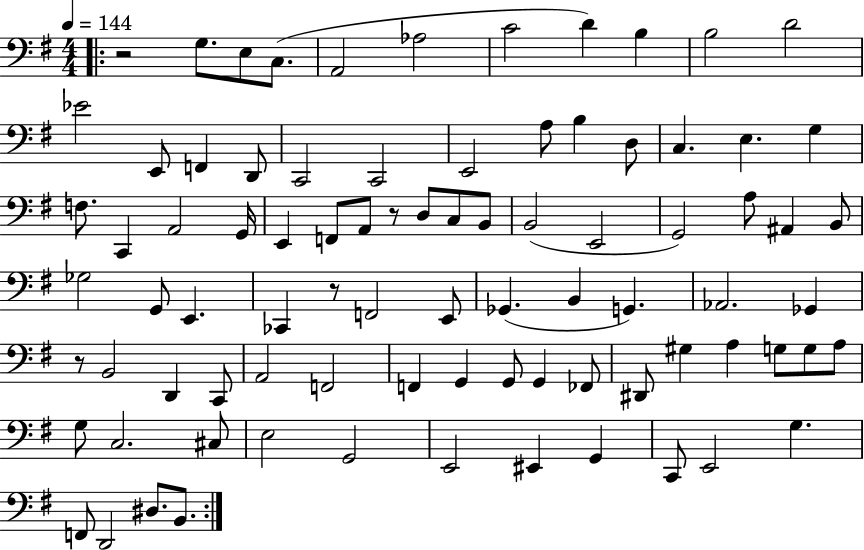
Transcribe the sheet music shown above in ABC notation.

X:1
T:
M:4/4
L:1/8
Q:1/4=144
K:G clef=bass
|: z4 G,3/2 E, (C,3/2 | A,,4 _A,4 | C4 D2) B,2 | B,4 D4 |
_E4 =E,, =F,,2 D,, | C,,4 C,,4 | E,,4 A, B,2 D, | C,3 E,3 G,2 |
=F,3/2 C,,2 A,,4 G,,/2 | E,,2 =F,, A,, z D, C, B,, | (B,,4 E,,4 | G,,4) A, ^A,,2 B,, |
_G,4 =G,, E,,3 | _C,,2 z =F,,4 E,, | (_G,,3 B,,2 =G,,3) | _A,,6 _G,,2 |
z B,,4 D,,2 C,, | A,,4 =F,,4 | =F,,2 G,,2 G,, G,,2 _F,, | ^D,, ^G,2 A,2 =G, =G, A, |
G, C,6 ^C, | E,4 G,,4 | E,,4 ^E,,2 G,,2 | C,, E,,4 G,3 |
=F,, D,,4 ^D,3/2 B,,3/2 :|